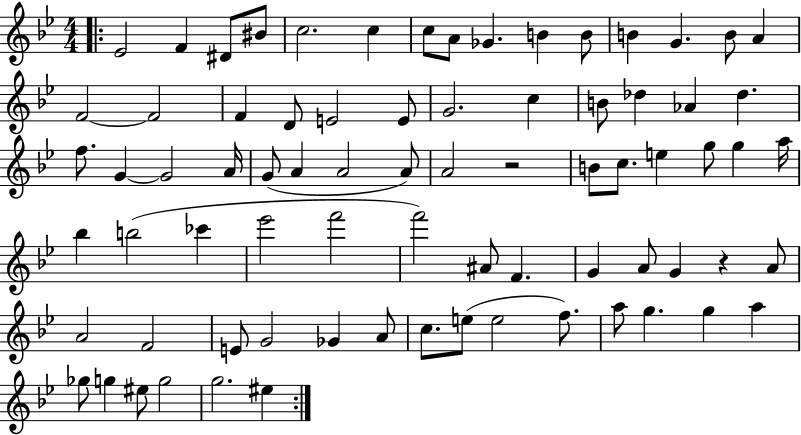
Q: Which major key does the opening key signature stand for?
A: Bb major